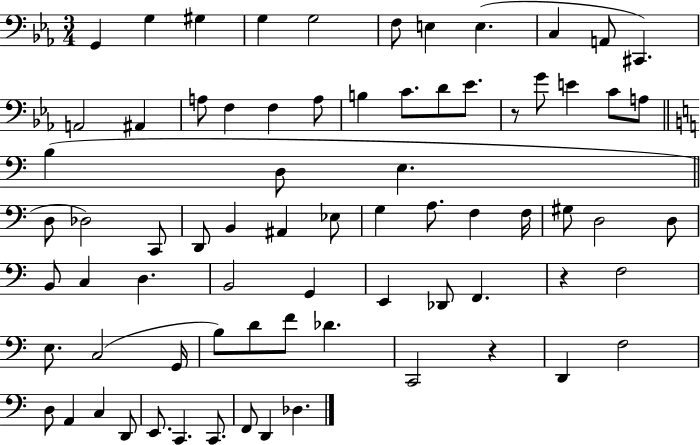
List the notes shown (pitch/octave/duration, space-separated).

G2/q G3/q G#3/q G3/q G3/h F3/e E3/q E3/q. C3/q A2/e C#2/q. A2/h A#2/q A3/e F3/q F3/q A3/e B3/q C4/e. D4/e Eb4/e. R/e G4/e E4/q C4/e A3/e B3/q D3/e E3/q. D3/e Db3/h C2/e D2/e B2/q A#2/q Eb3/e G3/q A3/e. F3/q F3/s G#3/e D3/h D3/e B2/e C3/q D3/q. B2/h G2/q E2/q Db2/e F2/q. R/q F3/h E3/e. C3/h G2/s B3/e D4/e F4/e Db4/q. C2/h R/q D2/q F3/h D3/e A2/q C3/q D2/e E2/e. C2/q. C2/e. F2/e D2/q Db3/q.